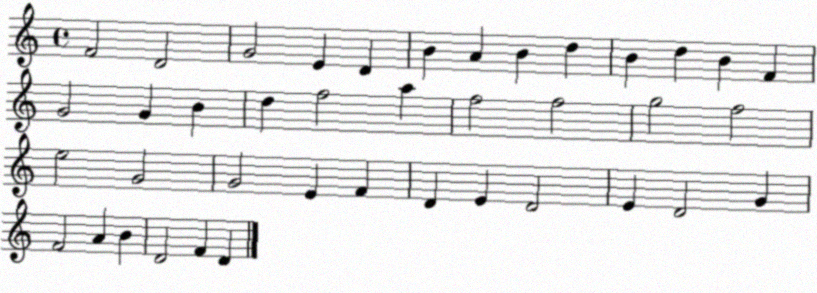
X:1
T:
M:C
L:1/8
K:C
F4 D4 | G4 E2 D2 | B2 A2 B2 d2 | B2 d2 B2 F2 |
G4 G2 B2 | d2 f4 a2 | f4 f4 | g4 f4 |
e4 G4 | G4 E2 F2 | D2 E2 D4 | E2 D4 G2 |
F4 A2 B2 | D4 F2 D2 |]